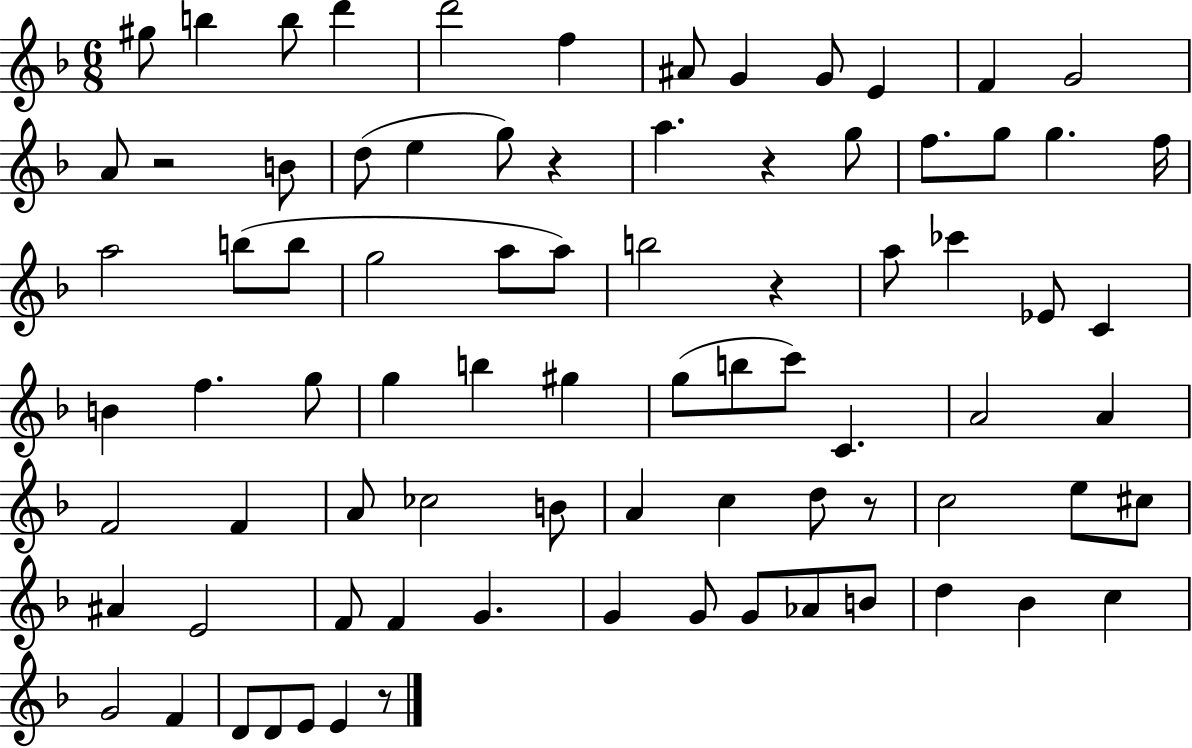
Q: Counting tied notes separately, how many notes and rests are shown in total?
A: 82